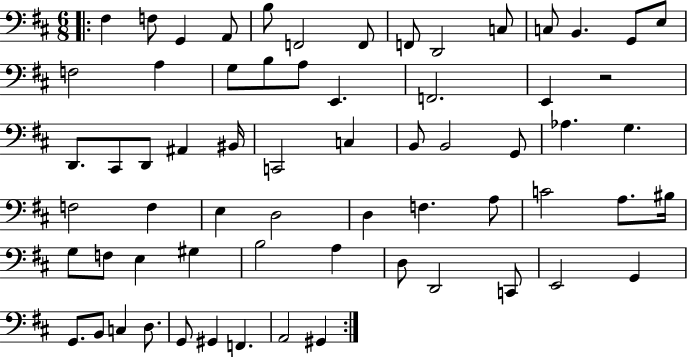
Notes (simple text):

F#3/q F3/e G2/q A2/e B3/e F2/h F2/e F2/e D2/h C3/e C3/e B2/q. G2/e E3/e F3/h A3/q G3/e B3/e A3/e E2/q. F2/h. E2/q R/h D2/e. C#2/e D2/e A#2/q B#2/s C2/h C3/q B2/e B2/h G2/e Ab3/q. G3/q. F3/h F3/q E3/q D3/h D3/q F3/q. A3/e C4/h A3/e. B#3/s G3/e F3/e E3/q G#3/q B3/h A3/q D3/e D2/h C2/e E2/h G2/q G2/e. B2/e C3/q D3/e. G2/e G#2/q F2/q. A2/h G#2/q